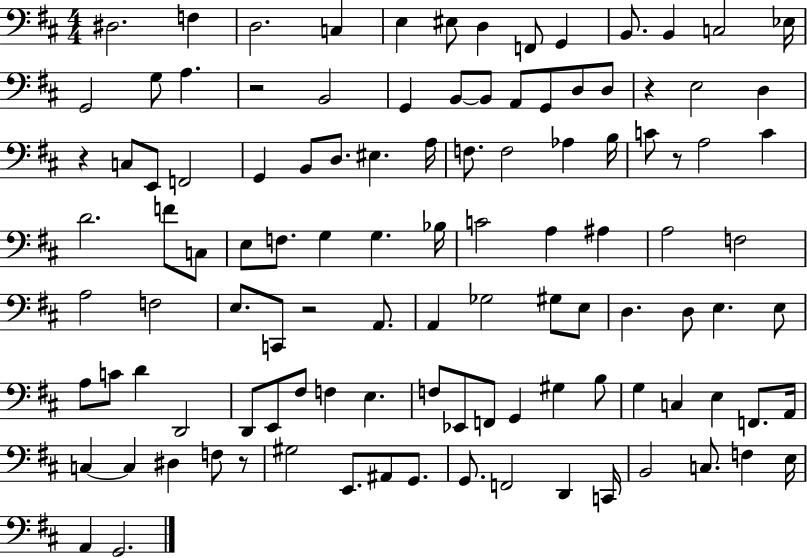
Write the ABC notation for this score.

X:1
T:
M:4/4
L:1/8
K:D clef=bass
^D,6 =F,2 | D,6 =C,2 | E,2 ^E, D,2 =F,, G,,2 | B,,3/2 B,,2 =C,4 _E,/2 |
G,,4 G, A,3 | z4 B,,4 | G,,2 B,,- B,, A,, G,, D, D, | z2 E,4 D,2 |
z2 =C, E,, =F,,4 | G,,2 B,, D,3/2 ^E,3 A,/2 | =F,3/2 =F,4 _A,2 B,/2 | =C z A,4 =C2 |
D6 =F =C, | E, =F,3/2 G,2 G,3 _B,/2 | =C4 A,2 ^A,2 | A,4 =F,4 |
A,4 =F,4 | E,3/2 =C,, z4 A,,3/2 | A,,2 _G,4 ^G, E, | D,3 D, E,3 E, |
A, =C D2 D,,4 | D,, E,, F, =F,2 E,3 | =F, _E,, =F,, G,,2 ^G,2 B, | G,2 =C,2 E,2 =F,,3/2 A,,/2 |
=C,2- =C,2 ^D,2 =F, z | ^G,4 E,,3/2 ^A,, =G,,3/2 | G,,3/2 =F,,4 D,,2 =C,,/2 | B,,4 =C,3/2 =F,2 E,/2 |
A,,2 G,,6 |]